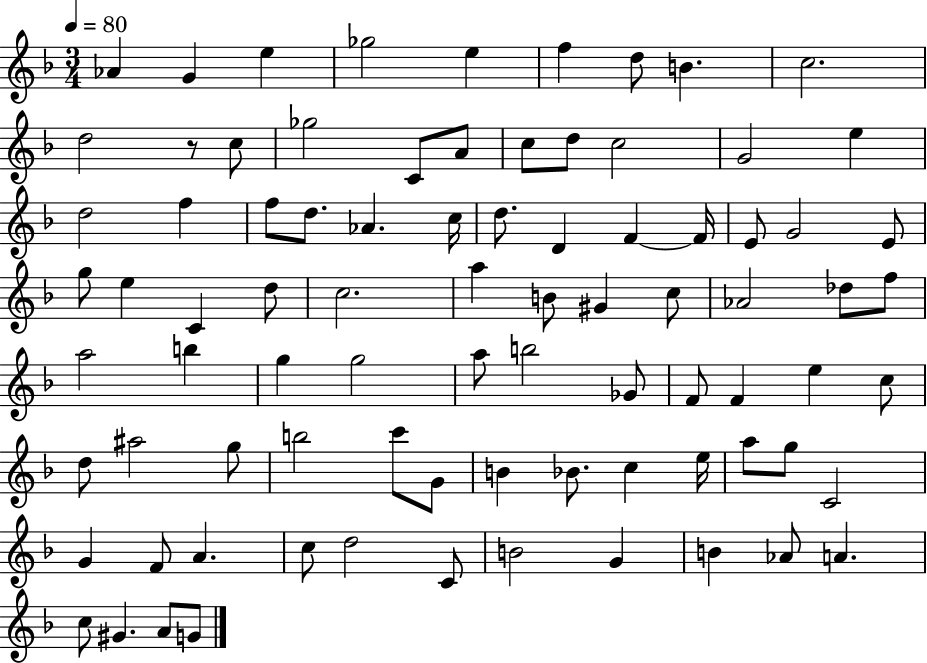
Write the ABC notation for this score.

X:1
T:
M:3/4
L:1/8
Q:1/4=80
K:F
_A2 G2 e2 | _g4 e2 | f2 d =B3 | c6 |
d4 z c | _g4 C A | c d c4 | G4 e2 |
d4 f2 | f d3/2 _A3 c/2 | d3/2 D2 F2- F/2 | E G4 E |
g e2 C2 d | c6 | a2 =B ^G2 c | _A4 _d f |
a4 =b2 | g2 g4 | a =b4 _G | F F2 e2 c |
d ^a4 g | =b4 c' G | =B2 _B3/2 c2 e/2 | a g C4 |
G2 F A3 | c d4 C | =B4 G2 | =B2 _A =A3 |
c ^G3 A =G |]